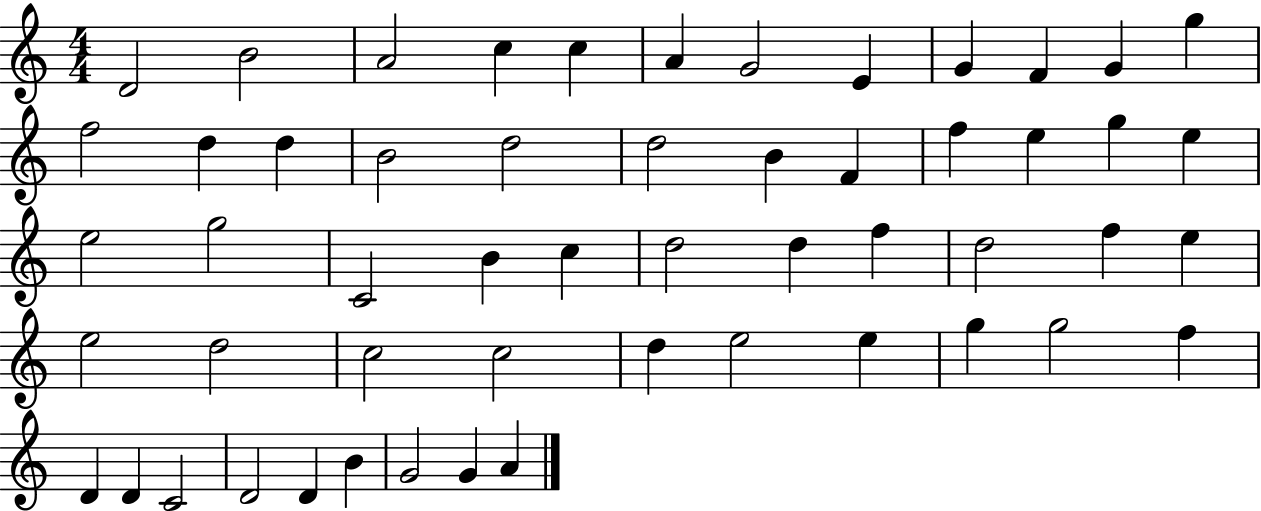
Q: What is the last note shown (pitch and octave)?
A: A4